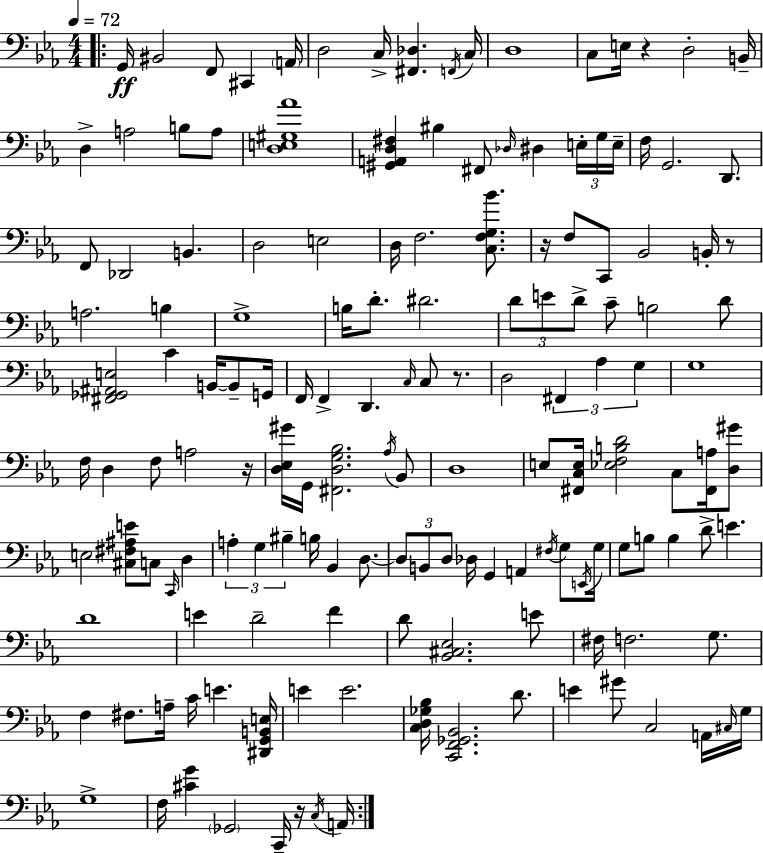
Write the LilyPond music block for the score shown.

{
  \clef bass
  \numericTimeSignature
  \time 4/4
  \key c \minor
  \tempo 4 = 72
  \repeat volta 2 { \bar ".|:" g,16\ff bis,2 f,8 cis,4 \parenthesize a,16 | d2 c16-> <fis, des>4. \acciaccatura { f,16 } c16 | d1 | c8 e16 r4 d2-. b,16-- | \break d4-> a2 b8 a8 | <d e gis aes'>1 | <gis, a, d fis>4 bis4 fis,8 \grace { des16 } dis4 \tuplet 3/2 { e16-. g16 e16-- } | f16 g,2. d,8. | \break f,8 des,2 b,4. | d2 e2 | d16 f2. <c f g bes'>8. | r16 f8 c,8 bes,2 b,16-. r8 | \break a2. b4 | g1-> | b16 d'8.-. dis'2. | \tuplet 3/2 { d'8 e'8 d'8-> } c'8-- b2 d'8 | \break <fis, ges, ais, e>2 c'4 b,16~ b,8-- g,16 | f,16 f,4-> d,4. \grace { c16 } c8 r8. | d2 \tuplet 3/2 { fis,4 aes4 g4 } | g1 | \break f16 d4 f8 a2 r16 | <d ees gis'>16 g,16 <fis, d g bes>2. \acciaccatura { aes16 } bes,8 | d1 | e8 <fis, c e>16 <ees f b d'>2 c8 <fis, a>16 <d gis'>8 | \break e2 <cis fis ais e'>8 c8 \grace { c,16 } d4 | \tuplet 3/2 { a4-. g4 bis4-- } b16 bes,4 d8.~ | \tuplet 3/2 { d8 b,8 d8 } des16 g,4 a,4 \acciaccatura { fis16 } g8 \acciaccatura { e,16 } g16 | g8 b8 b4 d'8-> e'4. | \break d'1 | e'4 d'2-- f'4 | d'8 <bes, cis ees>2. e'8 | fis16 f2. g8. | \break f4 fis8. a16-- c'16 e'4. <dis, g, b, e>16 | e'4 e'2. | <c d ges bes>16 <c, f, ges, bes,>2. d'8. | e'4 gis'8 c2 a,16 \grace { cis16 } g16 | \break g1-> | f16 <cis' g'>4 \parenthesize ges,2 c,16-- r16 \acciaccatura { c16 } a,16 | }
}